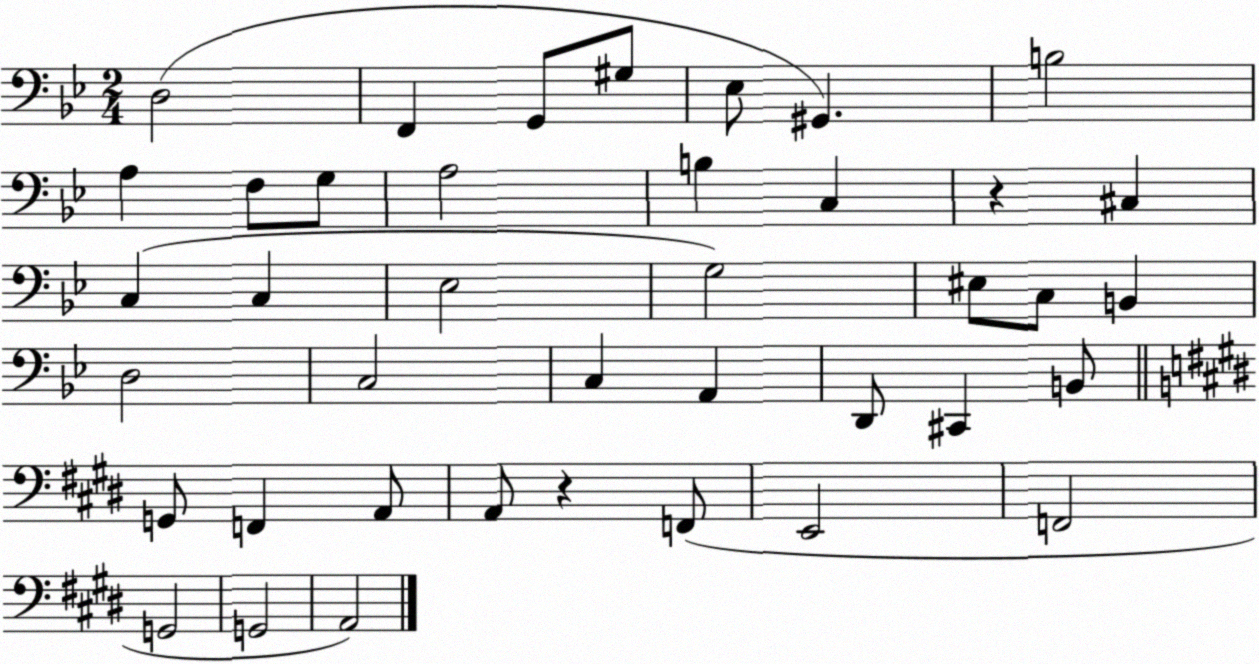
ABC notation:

X:1
T:
M:2/4
L:1/8
K:Bb clef=bass
(D,4 | F,,2 G,, ^G, | E, ^G,,3) | =B,4 |
A,2 F, G, | A,4 | =B,2 C,2 | z2 ^C,2 |
(C,2 C,2 | E,4 | G,4) | ^E, C, =B,,2 |
D,4 | C,4 | C,2 A,,2 | D,, ^C,,2 =B,, ||
K:E clef=bass
=G,, =F,,2 A,, | A,, z2 (=F,, | E,,4 | =F,,4 |
=G,,4 | =G,,4 | A,,4) |]